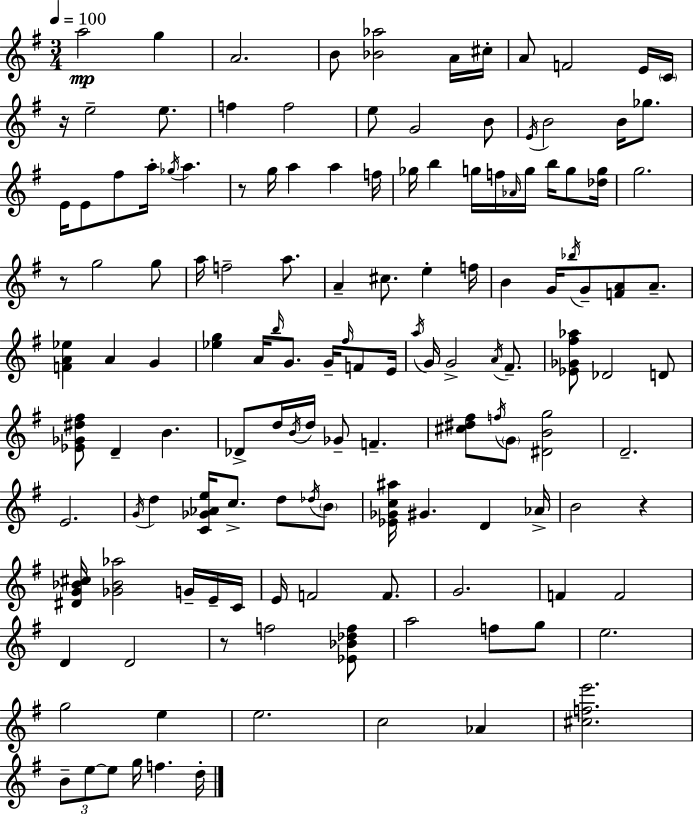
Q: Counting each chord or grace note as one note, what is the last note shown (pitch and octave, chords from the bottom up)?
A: D5